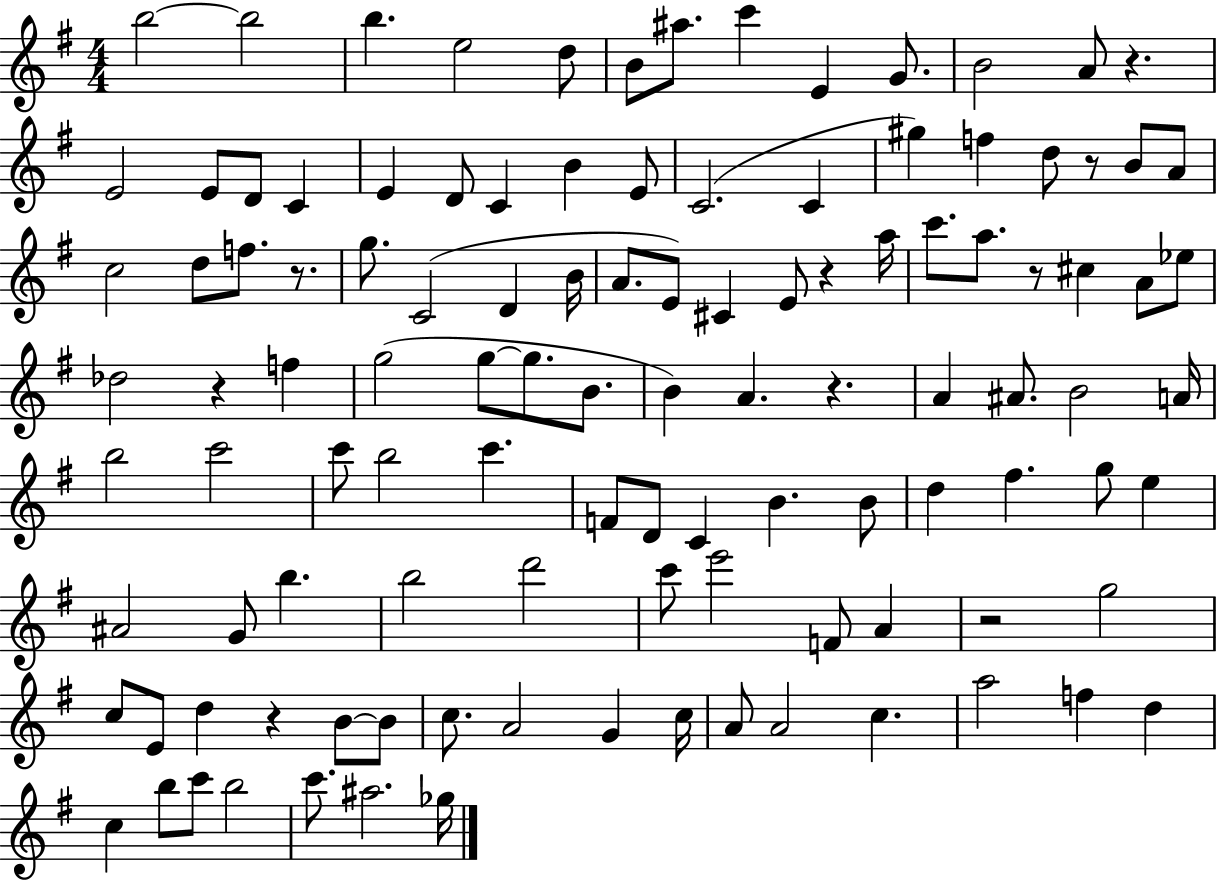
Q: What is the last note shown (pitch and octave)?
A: Gb5